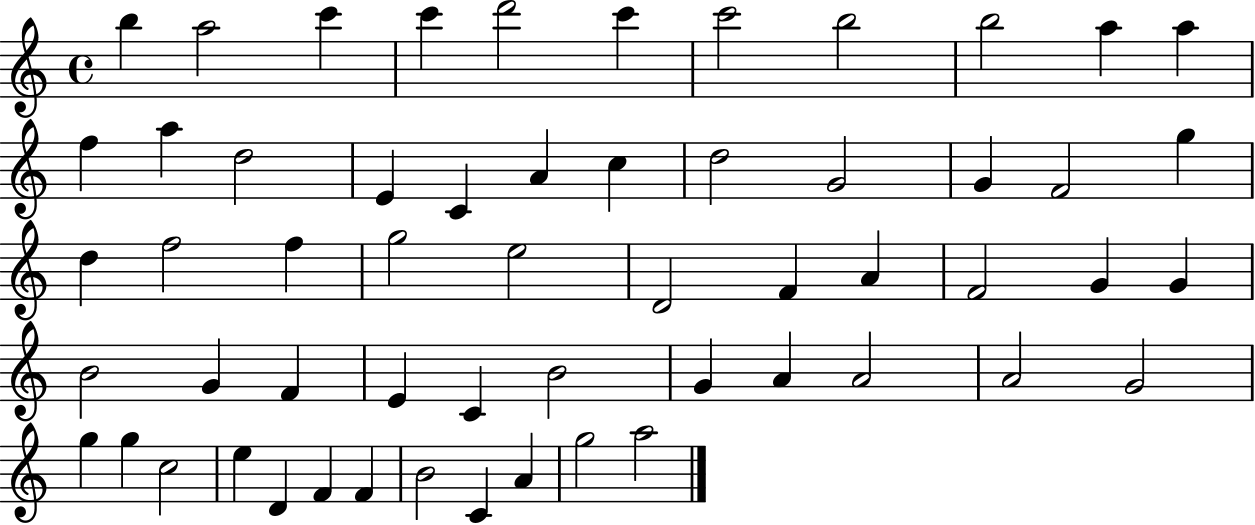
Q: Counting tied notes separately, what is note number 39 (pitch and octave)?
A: C4